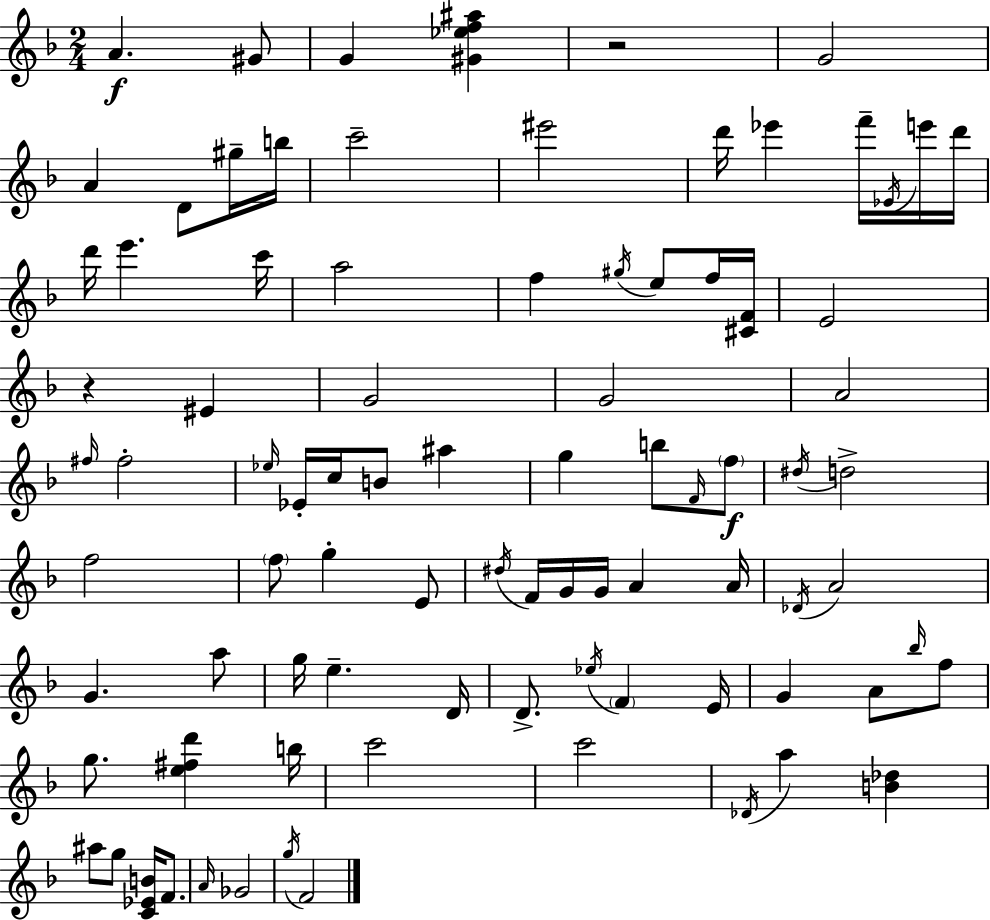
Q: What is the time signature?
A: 2/4